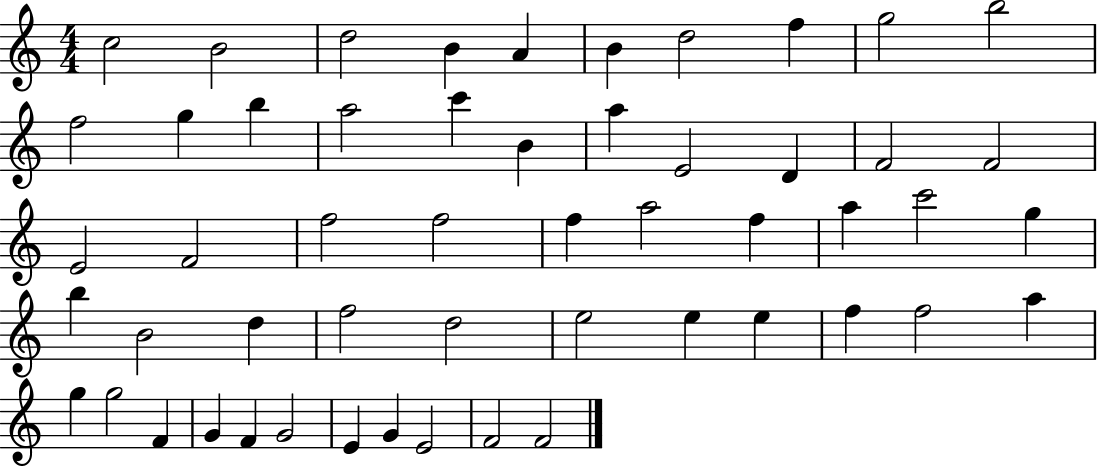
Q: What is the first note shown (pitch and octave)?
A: C5